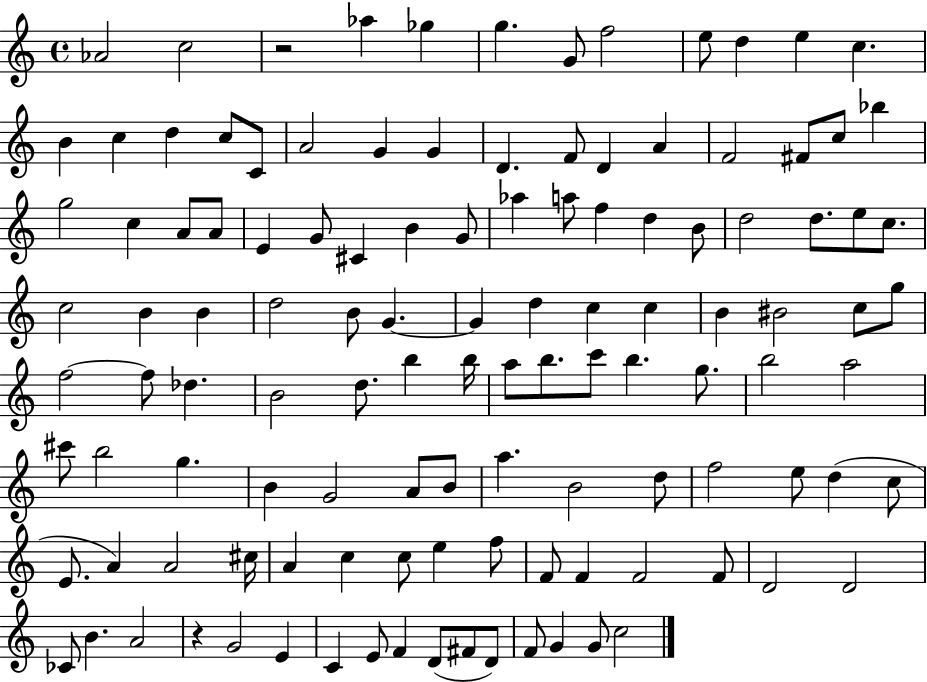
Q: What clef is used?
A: treble